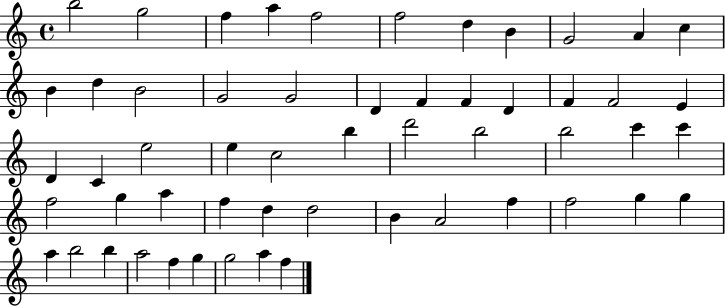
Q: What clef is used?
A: treble